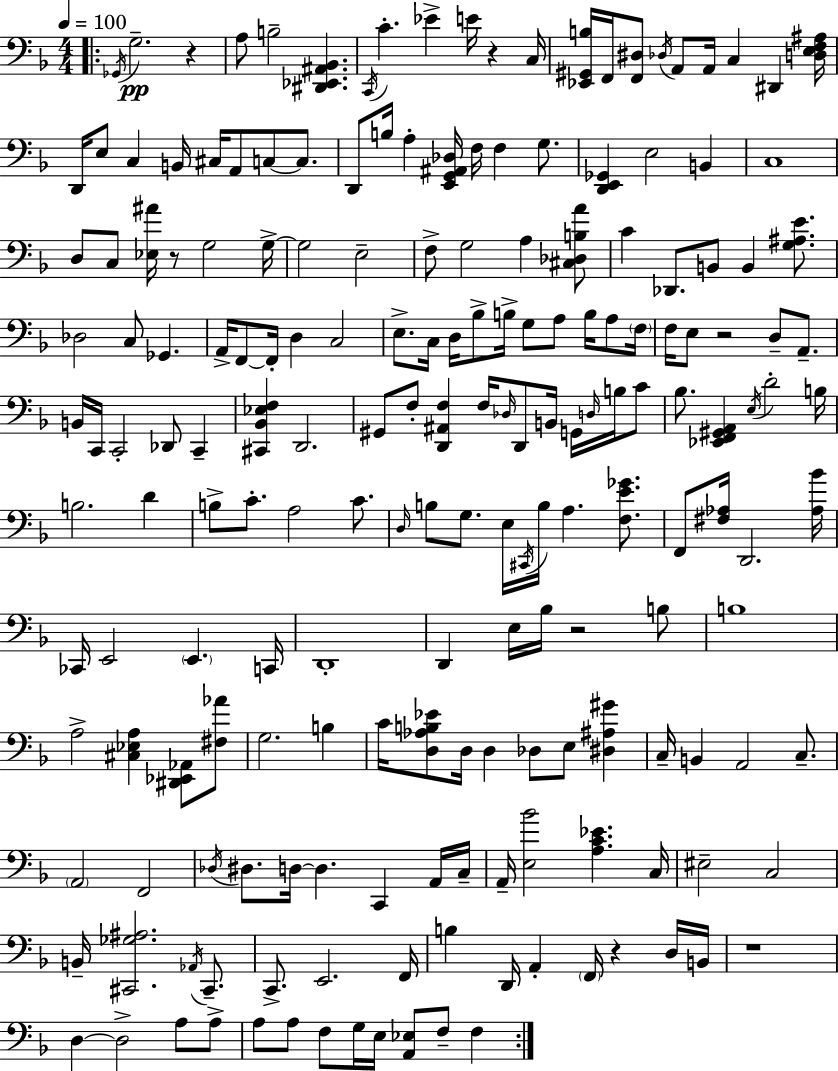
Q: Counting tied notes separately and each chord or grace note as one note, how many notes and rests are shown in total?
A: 191